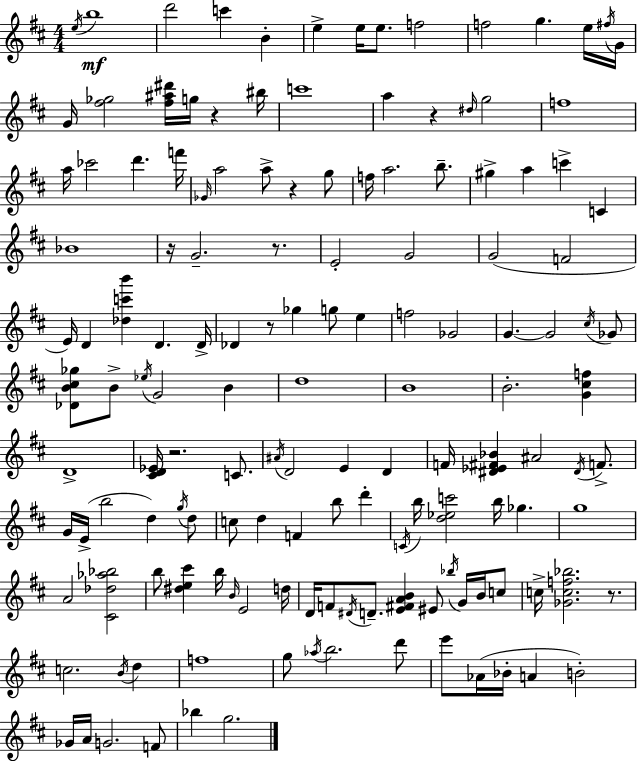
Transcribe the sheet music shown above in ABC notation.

X:1
T:
M:4/4
L:1/8
K:D
{/e/2} !mf!b8 | d'4 =c'2 .B2 | !accent!e2 e/2 e3/2 =f4 | =f4 g3 e/2 {/^f/2} G/2 |
G/2 [f_g]4 [f^a^d']/2 =g/2 z2 ^b/2 | =c'8 | a2 z2 {^d/2} g4 | =f8 |
a/2 _c'4 d'3 =f'/2 | {_G/2} a4 !accent!a z2 =g | =f/2 a6 !tenuto!b3/2 | !accent!^g2 a2 !accent!=c'2 =C2 |
_B8 | z/2 !tenuto!G6 z3/2 | .E4 G4 | (G4 =F4 |
E/2) D2 [_d=c'b']2 =D3 !accent!=D/2 | _D2 z _g2 =g e2 | =f4 _G4 | G3- G4 {/c/2} _G |
[_DBc_g] !accent!B {/_e/2} =G4 B2 | d8 | B8 | .B6 [Gc=f]2 |
!accent!D8 | [CD_E]/2 z6 =C3/2 | {/^A/2} D4 E2 D2 | =F/2 [^D_E^F_B]2 ^A4 {/^D/2} !accent!=F3/2 |
G/2 (!accent!E/2 b4 d2) {/g/2} d | =c d2 =F2 b .d'2 | {/=C/2} b/2 [d_e=c']4 b/2 _g3 | g8 |
A4 [C_d_a_b]4 | b [^dec']2 b/2 {B/2} E4 =d/2 | D/2 =F {/^D/2} !tenuto!=D3/2 [E^FAB]2 ^E {/_b/2} G/2 =B/2 =c | !accent!=c/2 [_G=c=f_b]6 z3/2 |
=c6 {/B/2} d2 | =f8 | g {/_a/2} b6 d' | e' (_A/2 ._B/2 =A2 .=B4) |
_G/2 A/2 =G6 =F | _b2 g6 |]